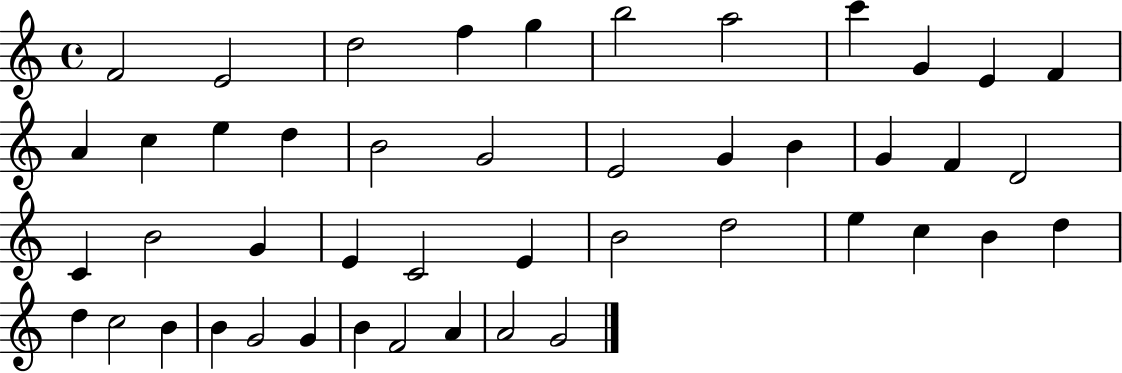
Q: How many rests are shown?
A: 0